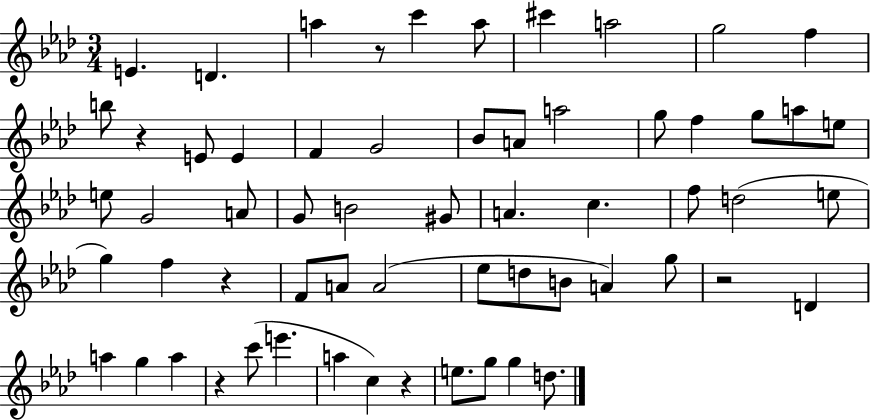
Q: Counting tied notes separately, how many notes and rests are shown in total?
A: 61